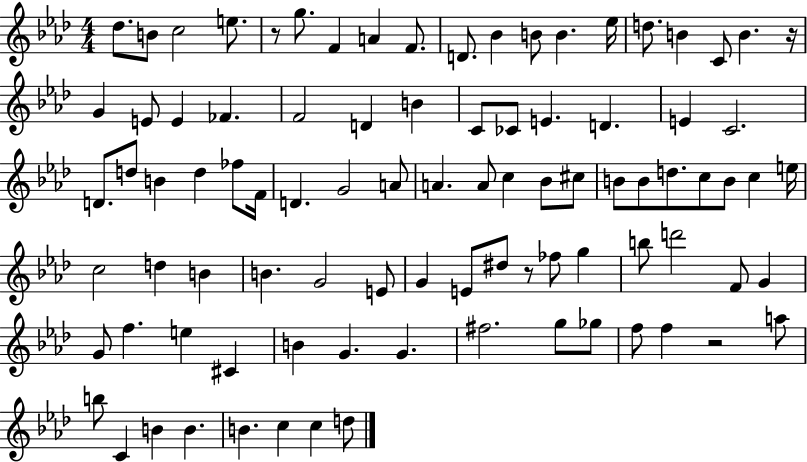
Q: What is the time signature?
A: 4/4